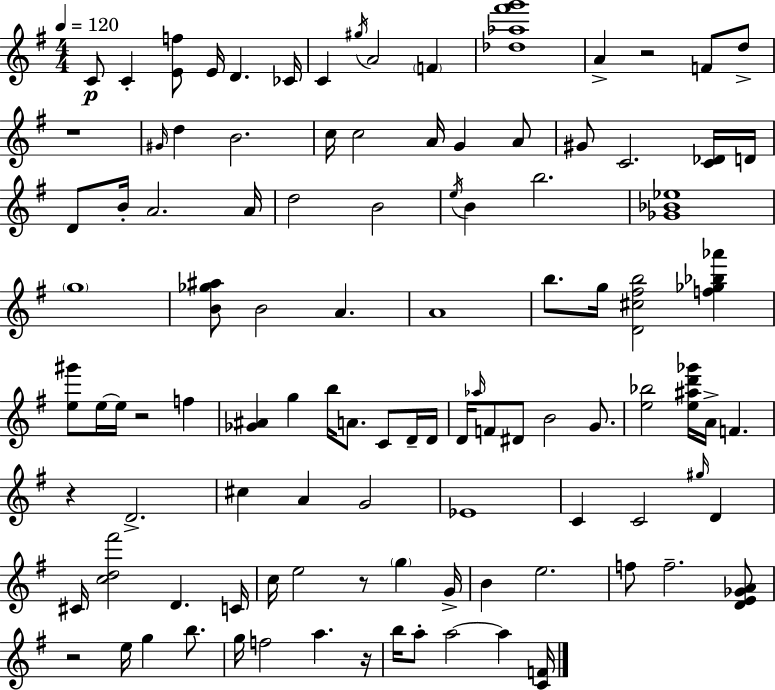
C4/e C4/q [E4,F5]/e E4/s D4/q. Cb4/s C4/q {G#5/s} A4/h F4/q [Db5,Ab5,F#6,G6]/w A4/q R/h F4/e D5/e R/w {G#4/s} D5/q B4/h. C5/s C5/h A4/s G4/q A4/e G#4/e C4/h. [C4,Db4]/s D4/s D4/e B4/s A4/h. A4/s D5/h B4/h {E5/s} B4/q B5/h. [Gb4,Bb4,Eb5]/w G5/w [B4,Gb5,A#5]/e B4/h A4/q. A4/w B5/e. G5/s [D4,C#5,F#5,B5]/h [F5,Gb5,Bb5,Ab6]/q [E5,G#6]/e E5/s E5/s R/h F5/q [Gb4,A#4]/q G5/q B5/s A4/e. C4/e D4/s D4/s D4/s {Ab5/s} F4/e D#4/e B4/h G4/e. [E5,Bb5]/h [E5,A#5,D6,Gb6]/s A4/s F4/q. R/q D4/h. C#5/q A4/q G4/h Eb4/w C4/q C4/h {G#5/s} D4/q C#4/s [C5,D5,F#6]/h D4/q. C4/s C5/s E5/h R/e G5/q G4/s B4/q E5/h. F5/e F5/h. [D4,E4,Gb4,A4]/e R/h E5/s G5/q B5/e. G5/s F5/h A5/q. R/s B5/s A5/e A5/h A5/q [C4,F4]/s